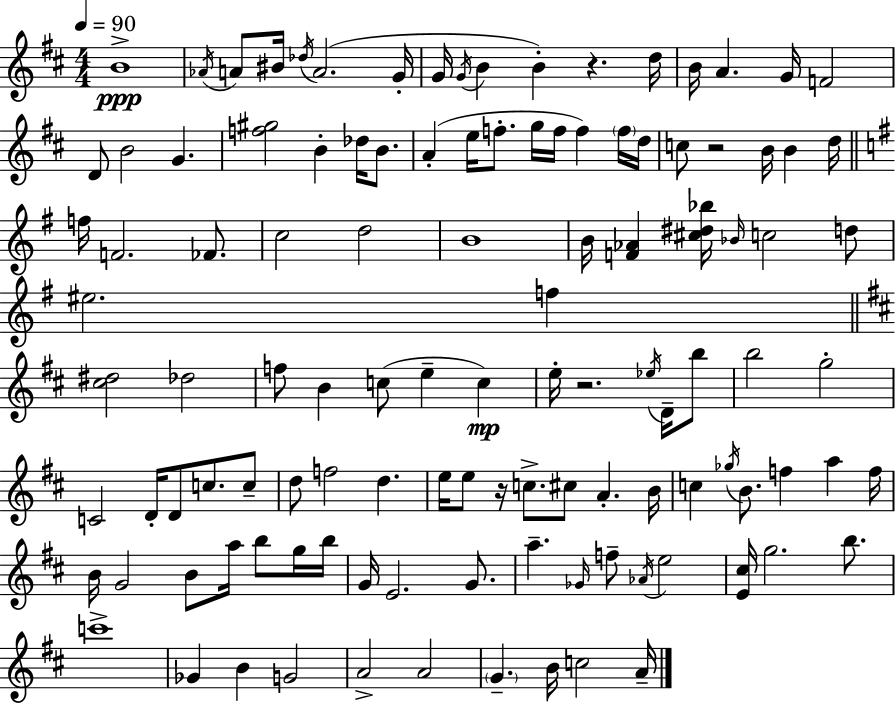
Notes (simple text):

B4/w {Ab4/s} A4/e B#4/s {Db5/s} A4/h. G4/s G4/s {G4/s} B4/q B4/q R/q. D5/s B4/s A4/q. G4/s F4/h D4/e B4/h G4/q. [F5,G#5]/h B4/q Db5/s B4/e. A4/q E5/s F5/e. G5/s F5/s F5/q F5/s D5/s C5/e R/h B4/s B4/q D5/s F5/s F4/h. Fb4/e. C5/h D5/h B4/w B4/s [F4,Ab4]/q [C#5,D#5,Bb5]/s {Bb4/s} C5/h D5/e E#5/h. F5/q [C#5,D#5]/h Db5/h F5/e B4/q C5/e E5/q C5/q E5/s R/h. {Eb5/s} D4/s B5/e B5/h G5/h C4/h D4/s D4/e C5/e. C5/e D5/e F5/h D5/q. E5/s E5/e R/s C5/e. C#5/e A4/q. B4/s C5/q {Gb5/s} B4/e. F5/q A5/q F5/s B4/s G4/h B4/e A5/s B5/e G5/s B5/s G4/s E4/h. G4/e. A5/q. {Gb4/s} F5/e {Ab4/s} E5/h [E4,C#5]/s G5/h. B5/e. C6/w Gb4/q B4/q G4/h A4/h A4/h G4/q. B4/s C5/h A4/s